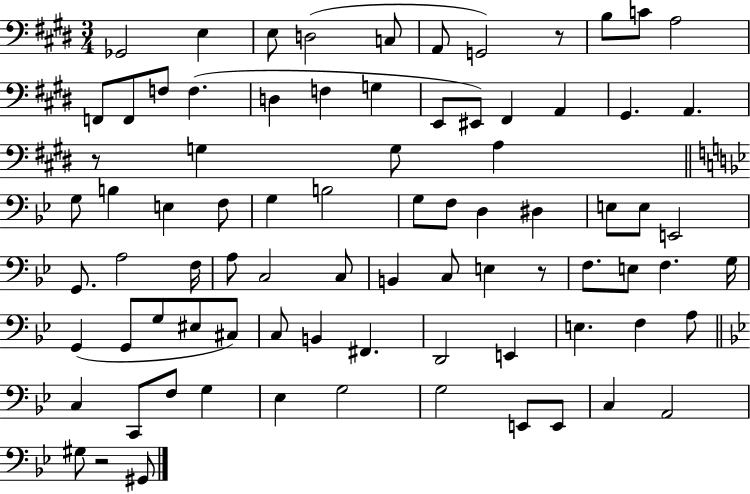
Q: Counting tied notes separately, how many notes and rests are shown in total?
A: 82